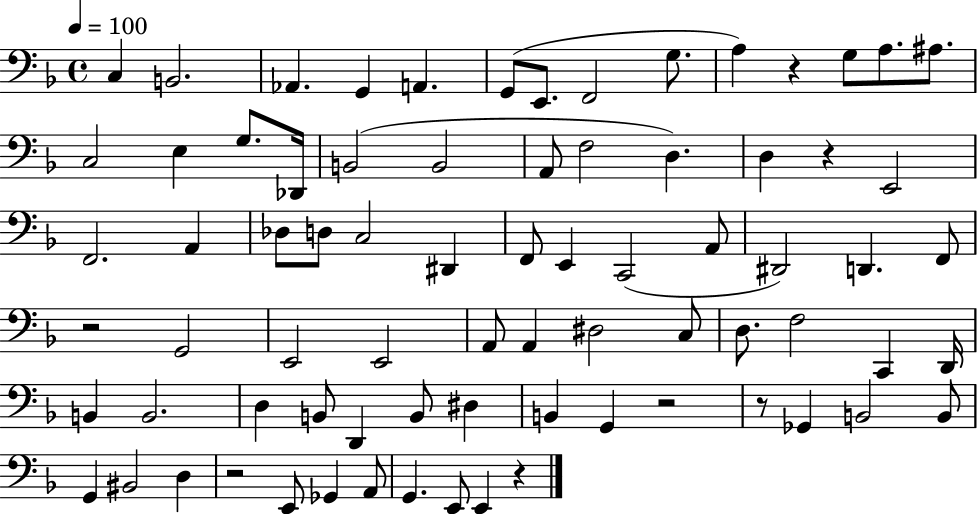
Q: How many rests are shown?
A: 7